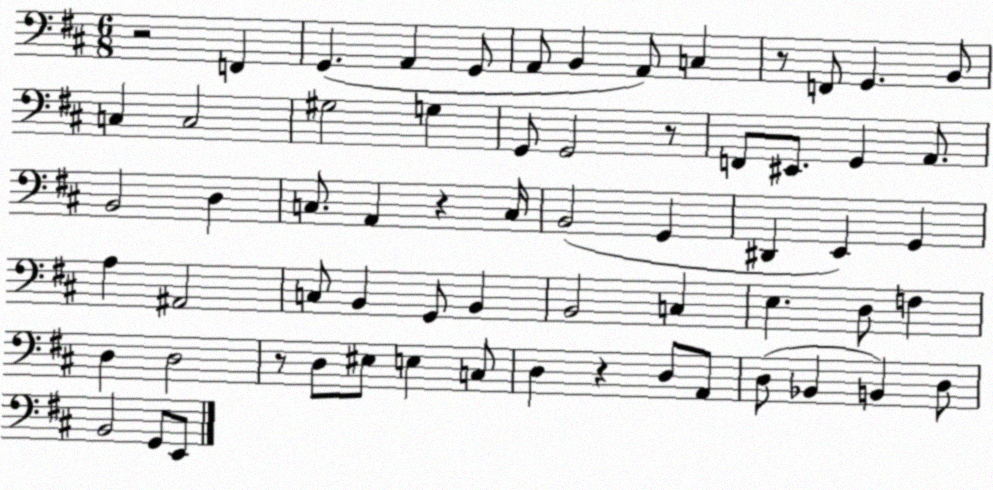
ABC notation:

X:1
T:
M:6/8
L:1/8
K:D clef=bass
z4 =F,,2 | (G,,3 A,,2 G,, | A,, B,,2 A,,) =C,2 | z =F,, G,,3 B,, |
=C,2 =C,4 | ^G,4 =G,2 | G,, G,,4 z | =F,, ^E,,3/2 G,,2 A,,3/2 |
B,,4 D,2 | =C,3/2 A,,2 z2 =C,/2 | (B,,4 G,,2 | ^D,,2 E,,2) G,,2 |
A,2 ^A,,4 | =C, B,,2 G,, B,,2 | B,,4 =C,2 | E,3 D, =F,2 |
D,2 D,4 | z D, ^E, =E,2 =C, | D,2 z2 D, A,, | (D, _B,,2 =B,,2) D, |
B,,4 G,, E,, |]